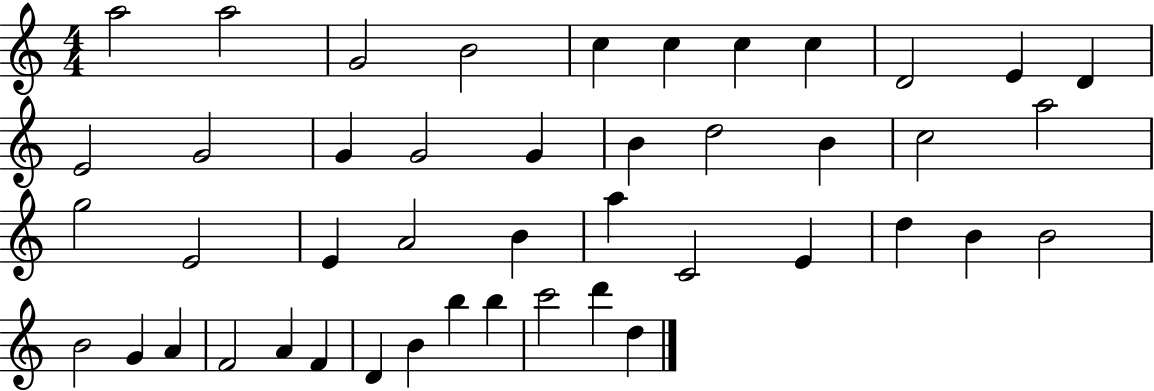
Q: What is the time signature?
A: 4/4